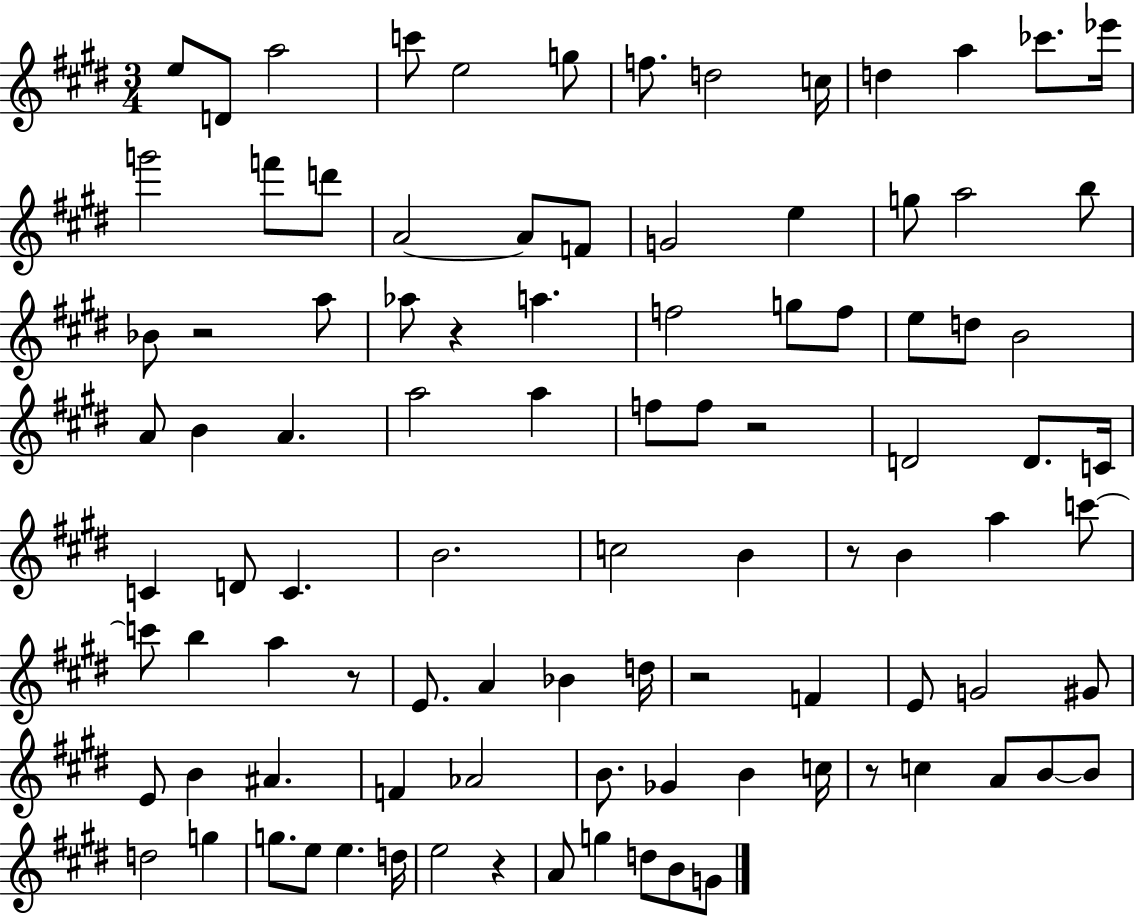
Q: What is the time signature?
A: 3/4